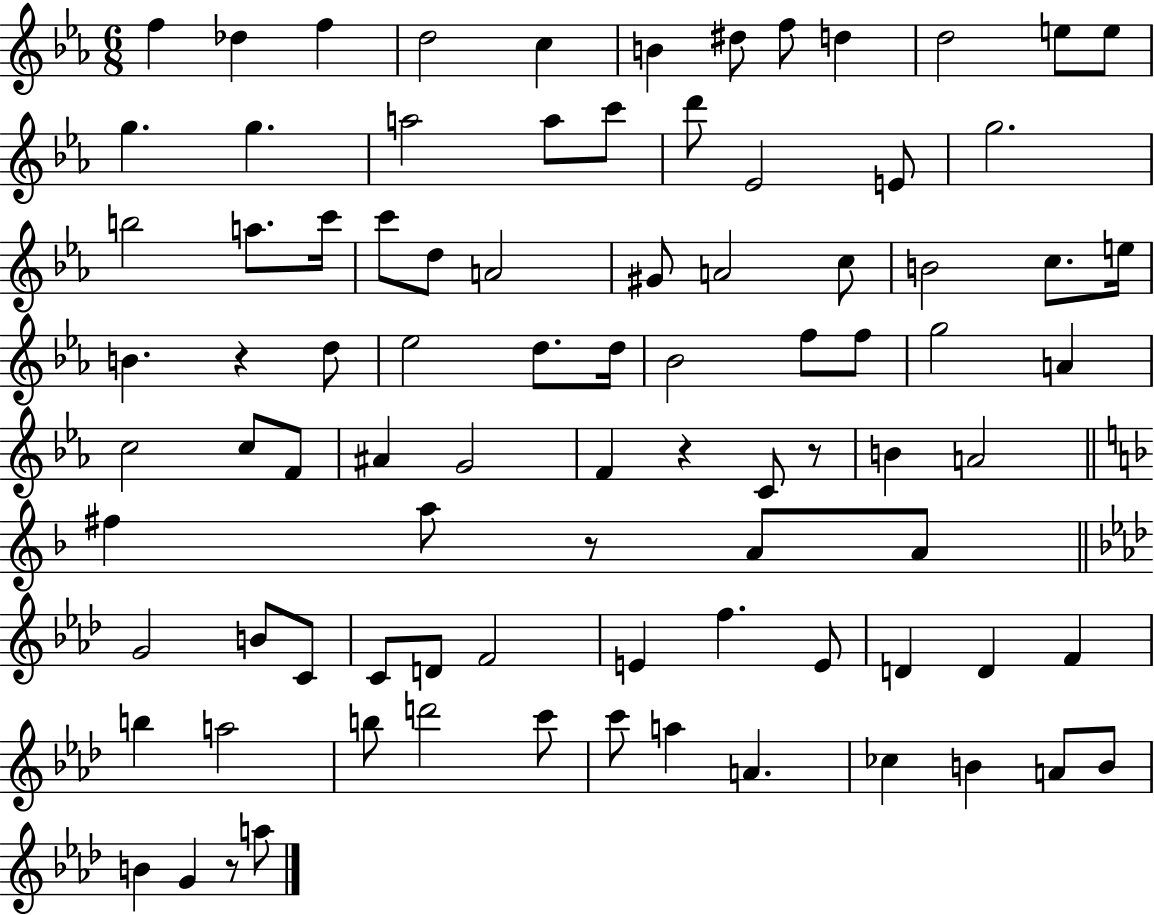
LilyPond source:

{
  \clef treble
  \numericTimeSignature
  \time 6/8
  \key ees \major
  f''4 des''4 f''4 | d''2 c''4 | b'4 dis''8 f''8 d''4 | d''2 e''8 e''8 | \break g''4. g''4. | a''2 a''8 c'''8 | d'''8 ees'2 e'8 | g''2. | \break b''2 a''8. c'''16 | c'''8 d''8 a'2 | gis'8 a'2 c''8 | b'2 c''8. e''16 | \break b'4. r4 d''8 | ees''2 d''8. d''16 | bes'2 f''8 f''8 | g''2 a'4 | \break c''2 c''8 f'8 | ais'4 g'2 | f'4 r4 c'8 r8 | b'4 a'2 | \break \bar "||" \break \key f \major fis''4 a''8 r8 a'8 a'8 | \bar "||" \break \key aes \major g'2 b'8 c'8 | c'8 d'8 f'2 | e'4 f''4. e'8 | d'4 d'4 f'4 | \break b''4 a''2 | b''8 d'''2 c'''8 | c'''8 a''4 a'4. | ces''4 b'4 a'8 b'8 | \break b'4 g'4 r8 a''8 | \bar "|."
}